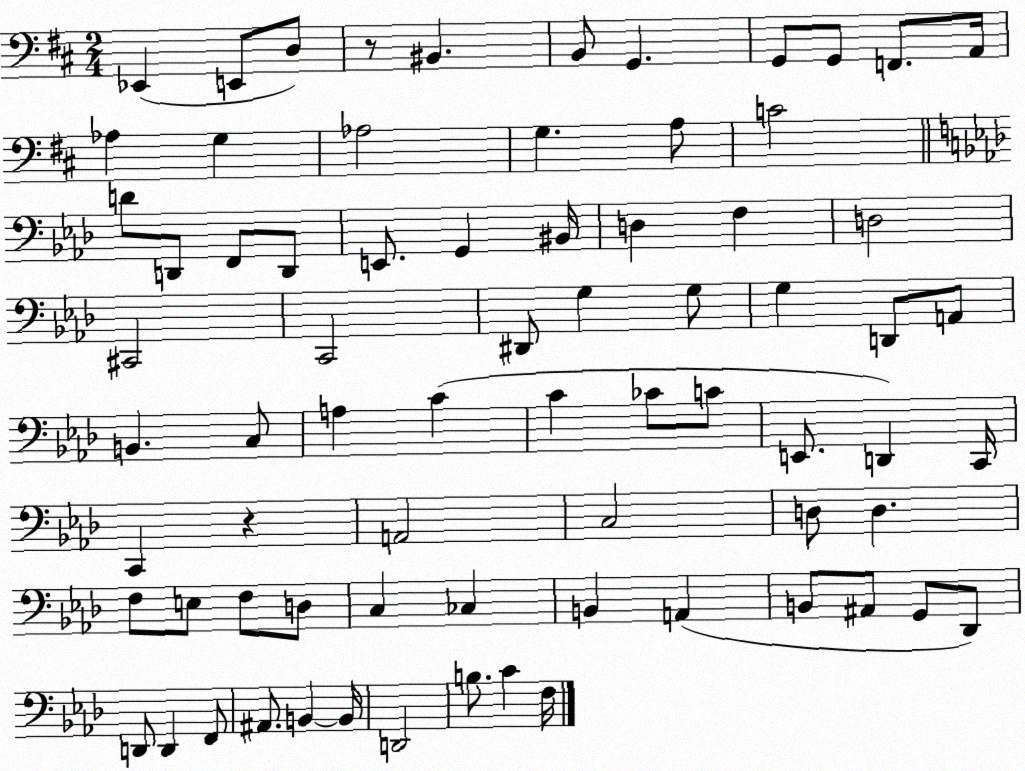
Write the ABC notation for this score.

X:1
T:
M:2/4
L:1/8
K:D clef=bass
(_E,,2 =E,, D,) | z ^B,,3 | B,, G,,3 | G,, G,, =F,,3/2 A,,/2 |
_A,2 G,2 | _A,4 | G,3 A, | =C4 ||
K:Ab clef=bass
=D =D,, F,, =D,, | =E,,3/2 G,,2 ^B,,/2 | =D,2 F,2 | =D,4 |
^C,,4 | C,,4 | ^D,, G,2 G, | G,2 =D,, =A,, |
=B,,3 C, | =A,2 (C2 | C2 _C =C | =E,,3/2 =D,,2) C,,/2 |
C,,2 z2 | =A,,4 | C,4 | =D, =D,3 |
F, =E, F, =D, | C,2 _C,2 | =B,,2 (=A,,2 | =B,, ^A,, G,, D,,) |
=D,, =D,,2 F,, | ^A,,3/2 =B,,2- =B,,/2 | =D,,4 | =B,3/2 C2 F,/2 |]